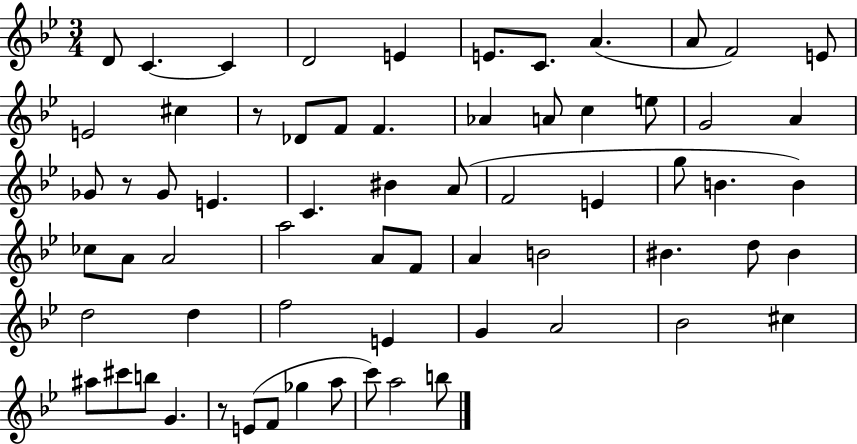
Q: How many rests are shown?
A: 3